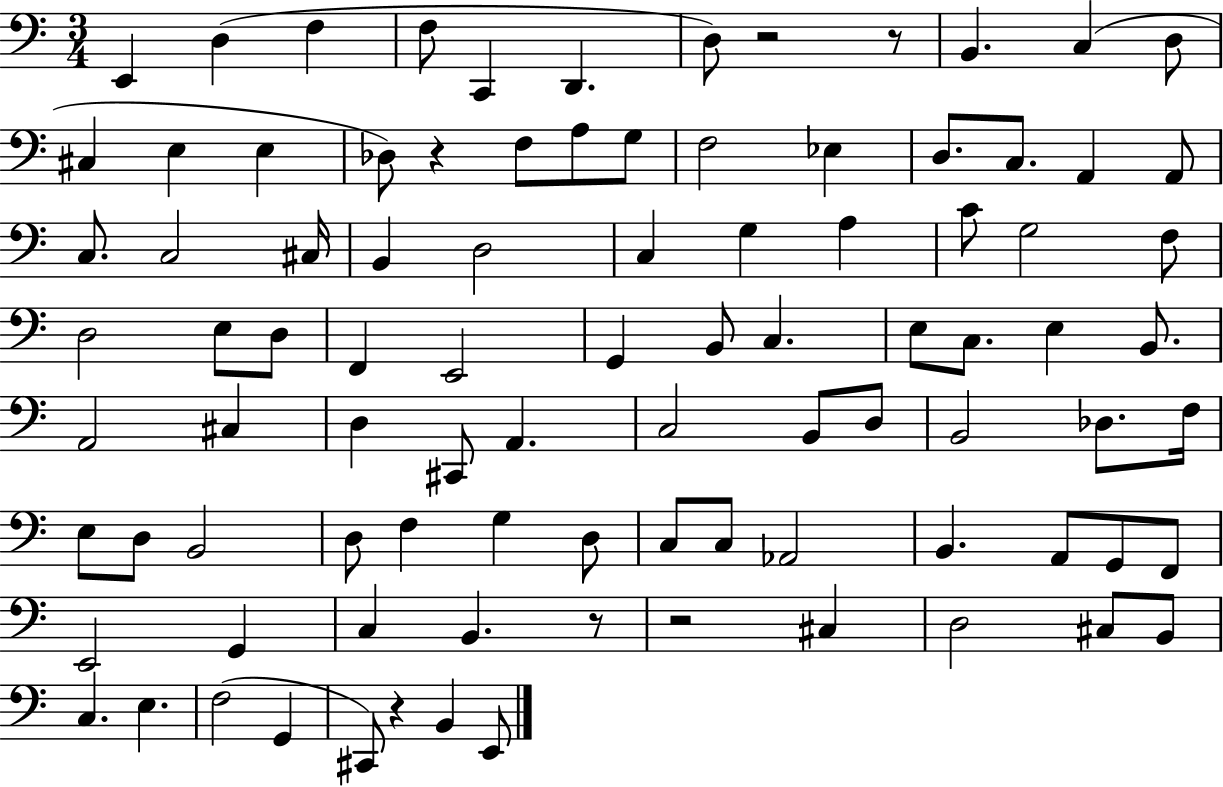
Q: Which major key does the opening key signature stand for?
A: C major